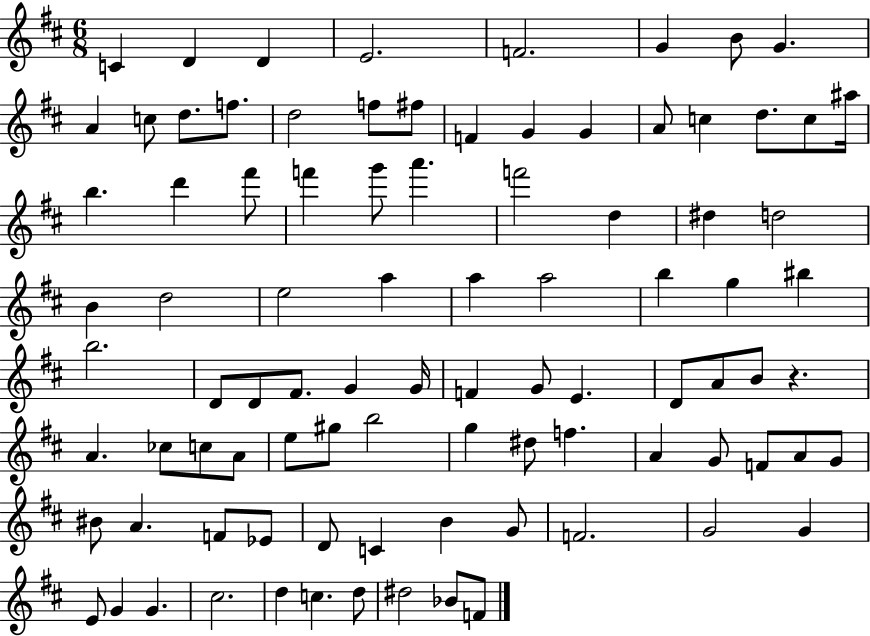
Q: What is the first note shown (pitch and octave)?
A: C4